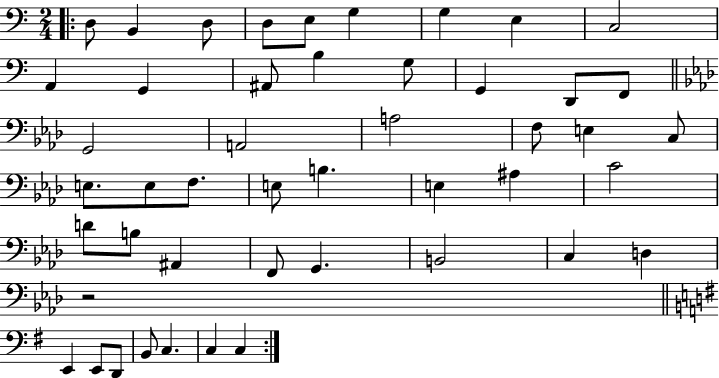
{
  \clef bass
  \numericTimeSignature
  \time 2/4
  \key c \major
  \repeat volta 2 { \bar ".|:" d8 b,4 d8 | d8 e8 g4 | g4 e4 | c2 | \break a,4 g,4 | ais,8 b4 g8 | g,4 d,8 f,8 | \bar "||" \break \key aes \major g,2 | a,2 | a2 | f8 e4 c8 | \break e8. e8 f8. | e8 b4. | e4 ais4 | c'2 | \break d'8 b8 ais,4 | f,8 g,4. | b,2 | c4 d4 | \break r2 | \bar "||" \break \key e \minor e,4 e,8 d,8 | b,8 c4. | c4 c4 | }
}